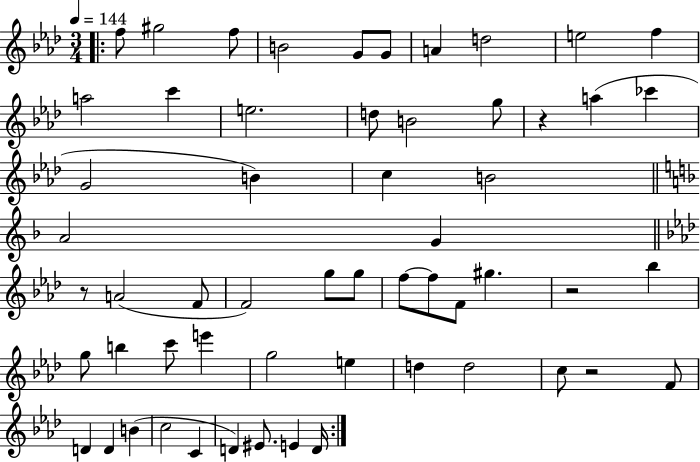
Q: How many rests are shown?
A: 4